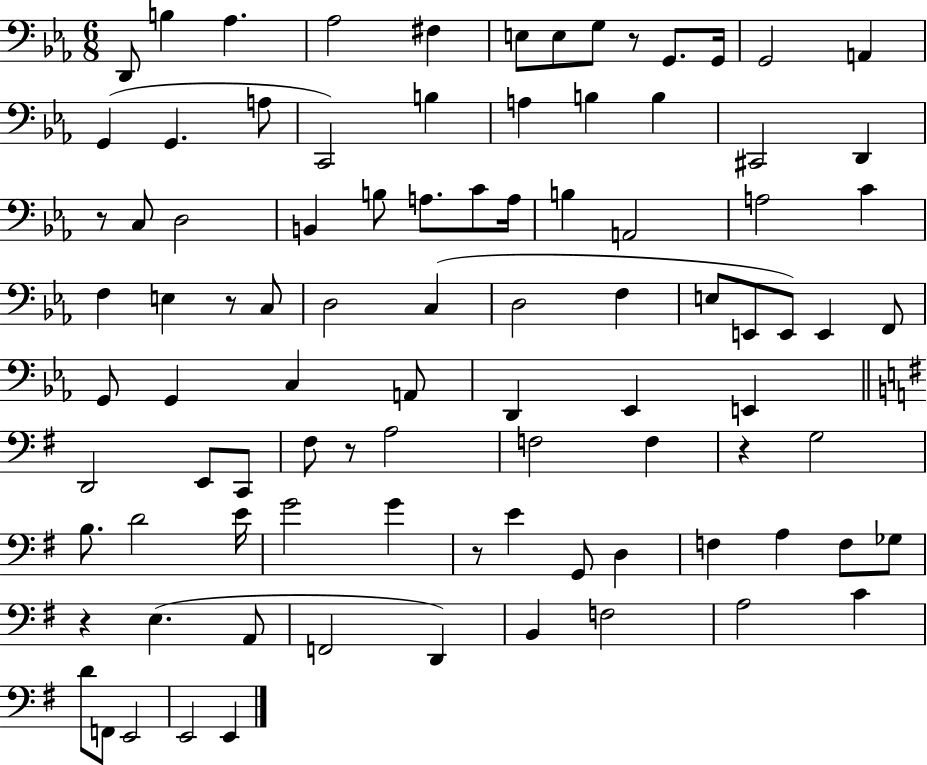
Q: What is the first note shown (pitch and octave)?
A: D2